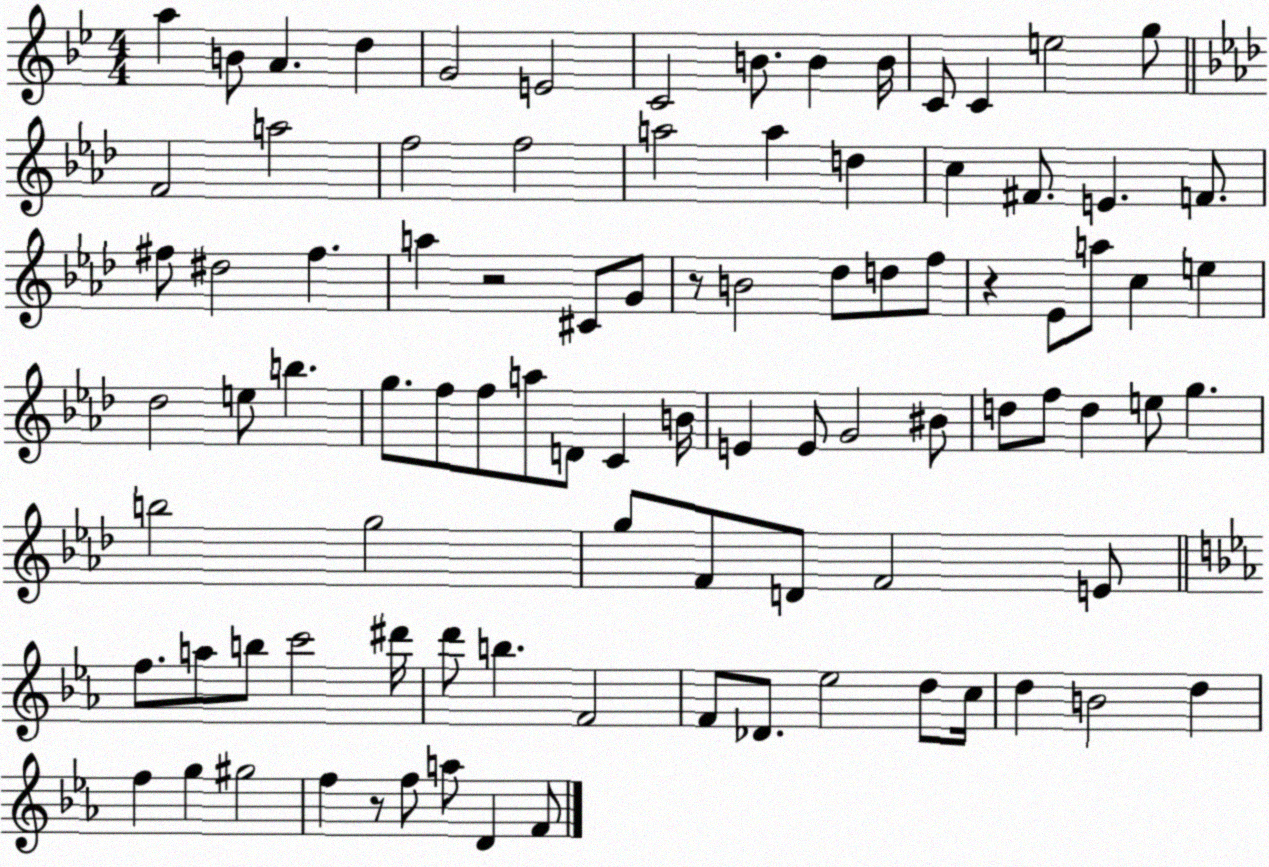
X:1
T:
M:4/4
L:1/8
K:Bb
a2 =B A3 d2 | G4 =E4 | C4 =B3/2 =B2 =B/2 | C C2 =e4 g ||
K:Ab
F4 =a4 | f4 f4 | =a4 =a2 =d2 | c2 ^F3/2 =E3 =F3/2 |
^f ^d4 ^f3 | =a2 z4 ^C G | z =B4 d =d f | z2 E =a c2 =e2 |
d4 =e =b3 | g3/2 f f =a =D C2 =B/2 | =E2 =E G4 ^B | =d f =d2 =e g3 |
=b4 g4 | g F =D F4 =E ||
K:Cm
f3/2 =a =b c'4 ^d'/2 | d' =b3 F4 | F _D3/2 e4 =d c/2 | d2 =B4 d2 |
f2 g2 ^g4 | f2 z f =a D2 F |]